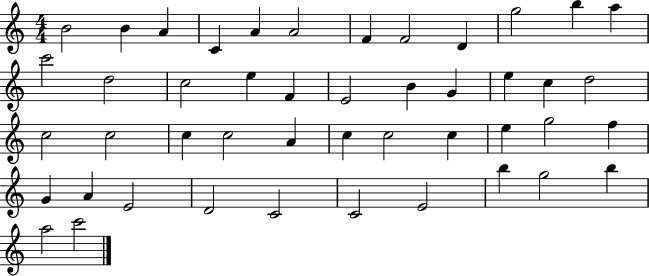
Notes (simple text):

B4/h B4/q A4/q C4/q A4/q A4/h F4/q F4/h D4/q G5/h B5/q A5/q C6/h D5/h C5/h E5/q F4/q E4/h B4/q G4/q E5/q C5/q D5/h C5/h C5/h C5/q C5/h A4/q C5/q C5/h C5/q E5/q G5/h F5/q G4/q A4/q E4/h D4/h C4/h C4/h E4/h B5/q G5/h B5/q A5/h C6/h